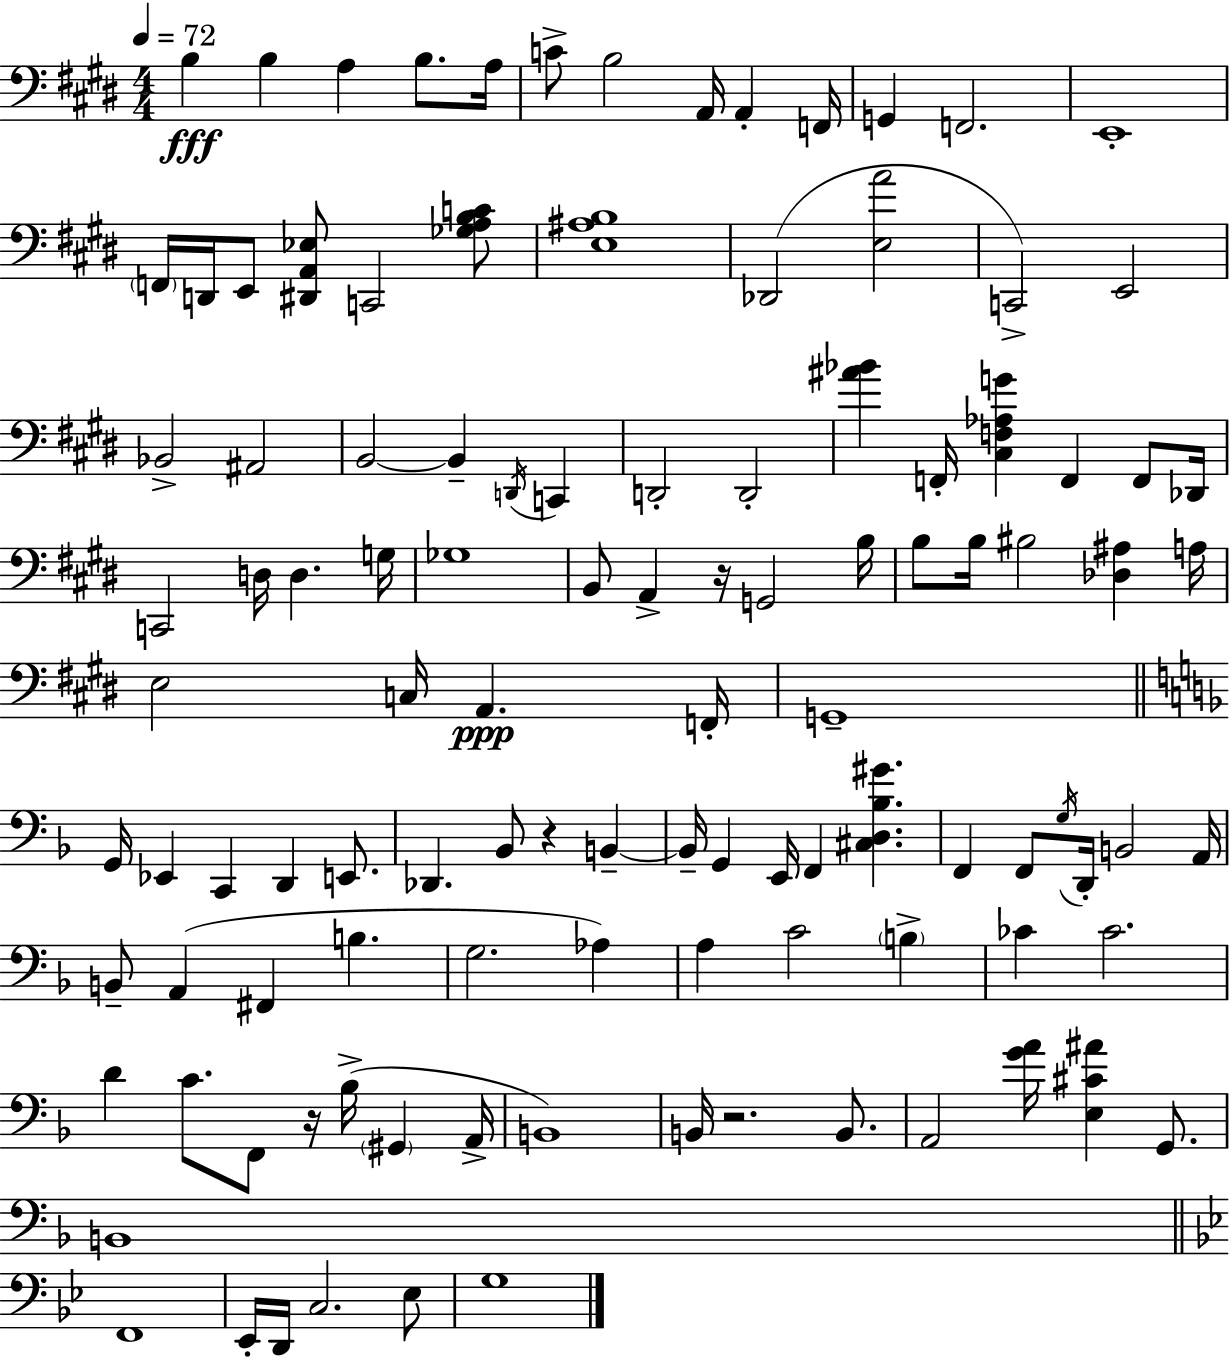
X:1
T:
M:4/4
L:1/8
Q:1/4=72
K:E clef=bass
!fff!B,2 B,2 A,2 B,3/2 A,/2 | !accent!=C B,4 A,,/2 .A,,2 =F,,/2 | =G,,2 =F,,6 | .E,,8 |
=F,,/2 =D,,/2 E,, [^D,,A,,_E,] =C,,4 [_G,A,B,=C] | [E,^A,B,]8 | (_D,,4 [E,A]4 | !accent!=C,,4) E,,4 |
!accent!_B,,4 ^A,,4 | B,,4- !tenuto!B,,2 {/=D,,/2} =C,,2 | .=D,,4 .=D,,4 | [^A_B]2 .=F,,/2 [C,=F,_A,=G]2 =F,,2 =F,, _D,,/2 |
=C,,4 =D,/2 =D,3 =G,/2 | _G,8 | B,, !accent!A,,2 z/2 =G,,4 B,/2 | B, B,/2 ^B,4 [_D,^A,]2 =A,/2 |
E,4 =C,/2 !ppp!A,,3 .=F,,/2 | !tenuto!=G,,8 ||
K:F clef=bass
G,,/2 _E,,2 C,,2 D,,2 =E,,3/2 | _D,,3 B,, z2 !tenuto!=B,,2- | !tenuto!=B,,/2 G,,2 E,,/2 F,,2 [^C,D,_B,^G]3 | F,,2 F,, {/G,/2} .D,,/2 =B,,4 A,,/2 |
!tenuto!=B,, (A,,2 ^F,,2 =B,3 | G,6 _A,2) | A,2 C4 !accent!=B,2 | _C2 _C6 |
D2 C3/2 F,, z/2 (!accent!B,/2 ^G,,2 !accent!A,,/2 | =B,,8) | =B,,/2 z6 =B,,3/2 | A,,4 [GA]/2 [E,^C^A]2 G,,3/2 |
=B,,8 ||
K:Gm clef=bass
F,,8 | .E,,/2 D,,/2 C,6 E, | G,8 |]